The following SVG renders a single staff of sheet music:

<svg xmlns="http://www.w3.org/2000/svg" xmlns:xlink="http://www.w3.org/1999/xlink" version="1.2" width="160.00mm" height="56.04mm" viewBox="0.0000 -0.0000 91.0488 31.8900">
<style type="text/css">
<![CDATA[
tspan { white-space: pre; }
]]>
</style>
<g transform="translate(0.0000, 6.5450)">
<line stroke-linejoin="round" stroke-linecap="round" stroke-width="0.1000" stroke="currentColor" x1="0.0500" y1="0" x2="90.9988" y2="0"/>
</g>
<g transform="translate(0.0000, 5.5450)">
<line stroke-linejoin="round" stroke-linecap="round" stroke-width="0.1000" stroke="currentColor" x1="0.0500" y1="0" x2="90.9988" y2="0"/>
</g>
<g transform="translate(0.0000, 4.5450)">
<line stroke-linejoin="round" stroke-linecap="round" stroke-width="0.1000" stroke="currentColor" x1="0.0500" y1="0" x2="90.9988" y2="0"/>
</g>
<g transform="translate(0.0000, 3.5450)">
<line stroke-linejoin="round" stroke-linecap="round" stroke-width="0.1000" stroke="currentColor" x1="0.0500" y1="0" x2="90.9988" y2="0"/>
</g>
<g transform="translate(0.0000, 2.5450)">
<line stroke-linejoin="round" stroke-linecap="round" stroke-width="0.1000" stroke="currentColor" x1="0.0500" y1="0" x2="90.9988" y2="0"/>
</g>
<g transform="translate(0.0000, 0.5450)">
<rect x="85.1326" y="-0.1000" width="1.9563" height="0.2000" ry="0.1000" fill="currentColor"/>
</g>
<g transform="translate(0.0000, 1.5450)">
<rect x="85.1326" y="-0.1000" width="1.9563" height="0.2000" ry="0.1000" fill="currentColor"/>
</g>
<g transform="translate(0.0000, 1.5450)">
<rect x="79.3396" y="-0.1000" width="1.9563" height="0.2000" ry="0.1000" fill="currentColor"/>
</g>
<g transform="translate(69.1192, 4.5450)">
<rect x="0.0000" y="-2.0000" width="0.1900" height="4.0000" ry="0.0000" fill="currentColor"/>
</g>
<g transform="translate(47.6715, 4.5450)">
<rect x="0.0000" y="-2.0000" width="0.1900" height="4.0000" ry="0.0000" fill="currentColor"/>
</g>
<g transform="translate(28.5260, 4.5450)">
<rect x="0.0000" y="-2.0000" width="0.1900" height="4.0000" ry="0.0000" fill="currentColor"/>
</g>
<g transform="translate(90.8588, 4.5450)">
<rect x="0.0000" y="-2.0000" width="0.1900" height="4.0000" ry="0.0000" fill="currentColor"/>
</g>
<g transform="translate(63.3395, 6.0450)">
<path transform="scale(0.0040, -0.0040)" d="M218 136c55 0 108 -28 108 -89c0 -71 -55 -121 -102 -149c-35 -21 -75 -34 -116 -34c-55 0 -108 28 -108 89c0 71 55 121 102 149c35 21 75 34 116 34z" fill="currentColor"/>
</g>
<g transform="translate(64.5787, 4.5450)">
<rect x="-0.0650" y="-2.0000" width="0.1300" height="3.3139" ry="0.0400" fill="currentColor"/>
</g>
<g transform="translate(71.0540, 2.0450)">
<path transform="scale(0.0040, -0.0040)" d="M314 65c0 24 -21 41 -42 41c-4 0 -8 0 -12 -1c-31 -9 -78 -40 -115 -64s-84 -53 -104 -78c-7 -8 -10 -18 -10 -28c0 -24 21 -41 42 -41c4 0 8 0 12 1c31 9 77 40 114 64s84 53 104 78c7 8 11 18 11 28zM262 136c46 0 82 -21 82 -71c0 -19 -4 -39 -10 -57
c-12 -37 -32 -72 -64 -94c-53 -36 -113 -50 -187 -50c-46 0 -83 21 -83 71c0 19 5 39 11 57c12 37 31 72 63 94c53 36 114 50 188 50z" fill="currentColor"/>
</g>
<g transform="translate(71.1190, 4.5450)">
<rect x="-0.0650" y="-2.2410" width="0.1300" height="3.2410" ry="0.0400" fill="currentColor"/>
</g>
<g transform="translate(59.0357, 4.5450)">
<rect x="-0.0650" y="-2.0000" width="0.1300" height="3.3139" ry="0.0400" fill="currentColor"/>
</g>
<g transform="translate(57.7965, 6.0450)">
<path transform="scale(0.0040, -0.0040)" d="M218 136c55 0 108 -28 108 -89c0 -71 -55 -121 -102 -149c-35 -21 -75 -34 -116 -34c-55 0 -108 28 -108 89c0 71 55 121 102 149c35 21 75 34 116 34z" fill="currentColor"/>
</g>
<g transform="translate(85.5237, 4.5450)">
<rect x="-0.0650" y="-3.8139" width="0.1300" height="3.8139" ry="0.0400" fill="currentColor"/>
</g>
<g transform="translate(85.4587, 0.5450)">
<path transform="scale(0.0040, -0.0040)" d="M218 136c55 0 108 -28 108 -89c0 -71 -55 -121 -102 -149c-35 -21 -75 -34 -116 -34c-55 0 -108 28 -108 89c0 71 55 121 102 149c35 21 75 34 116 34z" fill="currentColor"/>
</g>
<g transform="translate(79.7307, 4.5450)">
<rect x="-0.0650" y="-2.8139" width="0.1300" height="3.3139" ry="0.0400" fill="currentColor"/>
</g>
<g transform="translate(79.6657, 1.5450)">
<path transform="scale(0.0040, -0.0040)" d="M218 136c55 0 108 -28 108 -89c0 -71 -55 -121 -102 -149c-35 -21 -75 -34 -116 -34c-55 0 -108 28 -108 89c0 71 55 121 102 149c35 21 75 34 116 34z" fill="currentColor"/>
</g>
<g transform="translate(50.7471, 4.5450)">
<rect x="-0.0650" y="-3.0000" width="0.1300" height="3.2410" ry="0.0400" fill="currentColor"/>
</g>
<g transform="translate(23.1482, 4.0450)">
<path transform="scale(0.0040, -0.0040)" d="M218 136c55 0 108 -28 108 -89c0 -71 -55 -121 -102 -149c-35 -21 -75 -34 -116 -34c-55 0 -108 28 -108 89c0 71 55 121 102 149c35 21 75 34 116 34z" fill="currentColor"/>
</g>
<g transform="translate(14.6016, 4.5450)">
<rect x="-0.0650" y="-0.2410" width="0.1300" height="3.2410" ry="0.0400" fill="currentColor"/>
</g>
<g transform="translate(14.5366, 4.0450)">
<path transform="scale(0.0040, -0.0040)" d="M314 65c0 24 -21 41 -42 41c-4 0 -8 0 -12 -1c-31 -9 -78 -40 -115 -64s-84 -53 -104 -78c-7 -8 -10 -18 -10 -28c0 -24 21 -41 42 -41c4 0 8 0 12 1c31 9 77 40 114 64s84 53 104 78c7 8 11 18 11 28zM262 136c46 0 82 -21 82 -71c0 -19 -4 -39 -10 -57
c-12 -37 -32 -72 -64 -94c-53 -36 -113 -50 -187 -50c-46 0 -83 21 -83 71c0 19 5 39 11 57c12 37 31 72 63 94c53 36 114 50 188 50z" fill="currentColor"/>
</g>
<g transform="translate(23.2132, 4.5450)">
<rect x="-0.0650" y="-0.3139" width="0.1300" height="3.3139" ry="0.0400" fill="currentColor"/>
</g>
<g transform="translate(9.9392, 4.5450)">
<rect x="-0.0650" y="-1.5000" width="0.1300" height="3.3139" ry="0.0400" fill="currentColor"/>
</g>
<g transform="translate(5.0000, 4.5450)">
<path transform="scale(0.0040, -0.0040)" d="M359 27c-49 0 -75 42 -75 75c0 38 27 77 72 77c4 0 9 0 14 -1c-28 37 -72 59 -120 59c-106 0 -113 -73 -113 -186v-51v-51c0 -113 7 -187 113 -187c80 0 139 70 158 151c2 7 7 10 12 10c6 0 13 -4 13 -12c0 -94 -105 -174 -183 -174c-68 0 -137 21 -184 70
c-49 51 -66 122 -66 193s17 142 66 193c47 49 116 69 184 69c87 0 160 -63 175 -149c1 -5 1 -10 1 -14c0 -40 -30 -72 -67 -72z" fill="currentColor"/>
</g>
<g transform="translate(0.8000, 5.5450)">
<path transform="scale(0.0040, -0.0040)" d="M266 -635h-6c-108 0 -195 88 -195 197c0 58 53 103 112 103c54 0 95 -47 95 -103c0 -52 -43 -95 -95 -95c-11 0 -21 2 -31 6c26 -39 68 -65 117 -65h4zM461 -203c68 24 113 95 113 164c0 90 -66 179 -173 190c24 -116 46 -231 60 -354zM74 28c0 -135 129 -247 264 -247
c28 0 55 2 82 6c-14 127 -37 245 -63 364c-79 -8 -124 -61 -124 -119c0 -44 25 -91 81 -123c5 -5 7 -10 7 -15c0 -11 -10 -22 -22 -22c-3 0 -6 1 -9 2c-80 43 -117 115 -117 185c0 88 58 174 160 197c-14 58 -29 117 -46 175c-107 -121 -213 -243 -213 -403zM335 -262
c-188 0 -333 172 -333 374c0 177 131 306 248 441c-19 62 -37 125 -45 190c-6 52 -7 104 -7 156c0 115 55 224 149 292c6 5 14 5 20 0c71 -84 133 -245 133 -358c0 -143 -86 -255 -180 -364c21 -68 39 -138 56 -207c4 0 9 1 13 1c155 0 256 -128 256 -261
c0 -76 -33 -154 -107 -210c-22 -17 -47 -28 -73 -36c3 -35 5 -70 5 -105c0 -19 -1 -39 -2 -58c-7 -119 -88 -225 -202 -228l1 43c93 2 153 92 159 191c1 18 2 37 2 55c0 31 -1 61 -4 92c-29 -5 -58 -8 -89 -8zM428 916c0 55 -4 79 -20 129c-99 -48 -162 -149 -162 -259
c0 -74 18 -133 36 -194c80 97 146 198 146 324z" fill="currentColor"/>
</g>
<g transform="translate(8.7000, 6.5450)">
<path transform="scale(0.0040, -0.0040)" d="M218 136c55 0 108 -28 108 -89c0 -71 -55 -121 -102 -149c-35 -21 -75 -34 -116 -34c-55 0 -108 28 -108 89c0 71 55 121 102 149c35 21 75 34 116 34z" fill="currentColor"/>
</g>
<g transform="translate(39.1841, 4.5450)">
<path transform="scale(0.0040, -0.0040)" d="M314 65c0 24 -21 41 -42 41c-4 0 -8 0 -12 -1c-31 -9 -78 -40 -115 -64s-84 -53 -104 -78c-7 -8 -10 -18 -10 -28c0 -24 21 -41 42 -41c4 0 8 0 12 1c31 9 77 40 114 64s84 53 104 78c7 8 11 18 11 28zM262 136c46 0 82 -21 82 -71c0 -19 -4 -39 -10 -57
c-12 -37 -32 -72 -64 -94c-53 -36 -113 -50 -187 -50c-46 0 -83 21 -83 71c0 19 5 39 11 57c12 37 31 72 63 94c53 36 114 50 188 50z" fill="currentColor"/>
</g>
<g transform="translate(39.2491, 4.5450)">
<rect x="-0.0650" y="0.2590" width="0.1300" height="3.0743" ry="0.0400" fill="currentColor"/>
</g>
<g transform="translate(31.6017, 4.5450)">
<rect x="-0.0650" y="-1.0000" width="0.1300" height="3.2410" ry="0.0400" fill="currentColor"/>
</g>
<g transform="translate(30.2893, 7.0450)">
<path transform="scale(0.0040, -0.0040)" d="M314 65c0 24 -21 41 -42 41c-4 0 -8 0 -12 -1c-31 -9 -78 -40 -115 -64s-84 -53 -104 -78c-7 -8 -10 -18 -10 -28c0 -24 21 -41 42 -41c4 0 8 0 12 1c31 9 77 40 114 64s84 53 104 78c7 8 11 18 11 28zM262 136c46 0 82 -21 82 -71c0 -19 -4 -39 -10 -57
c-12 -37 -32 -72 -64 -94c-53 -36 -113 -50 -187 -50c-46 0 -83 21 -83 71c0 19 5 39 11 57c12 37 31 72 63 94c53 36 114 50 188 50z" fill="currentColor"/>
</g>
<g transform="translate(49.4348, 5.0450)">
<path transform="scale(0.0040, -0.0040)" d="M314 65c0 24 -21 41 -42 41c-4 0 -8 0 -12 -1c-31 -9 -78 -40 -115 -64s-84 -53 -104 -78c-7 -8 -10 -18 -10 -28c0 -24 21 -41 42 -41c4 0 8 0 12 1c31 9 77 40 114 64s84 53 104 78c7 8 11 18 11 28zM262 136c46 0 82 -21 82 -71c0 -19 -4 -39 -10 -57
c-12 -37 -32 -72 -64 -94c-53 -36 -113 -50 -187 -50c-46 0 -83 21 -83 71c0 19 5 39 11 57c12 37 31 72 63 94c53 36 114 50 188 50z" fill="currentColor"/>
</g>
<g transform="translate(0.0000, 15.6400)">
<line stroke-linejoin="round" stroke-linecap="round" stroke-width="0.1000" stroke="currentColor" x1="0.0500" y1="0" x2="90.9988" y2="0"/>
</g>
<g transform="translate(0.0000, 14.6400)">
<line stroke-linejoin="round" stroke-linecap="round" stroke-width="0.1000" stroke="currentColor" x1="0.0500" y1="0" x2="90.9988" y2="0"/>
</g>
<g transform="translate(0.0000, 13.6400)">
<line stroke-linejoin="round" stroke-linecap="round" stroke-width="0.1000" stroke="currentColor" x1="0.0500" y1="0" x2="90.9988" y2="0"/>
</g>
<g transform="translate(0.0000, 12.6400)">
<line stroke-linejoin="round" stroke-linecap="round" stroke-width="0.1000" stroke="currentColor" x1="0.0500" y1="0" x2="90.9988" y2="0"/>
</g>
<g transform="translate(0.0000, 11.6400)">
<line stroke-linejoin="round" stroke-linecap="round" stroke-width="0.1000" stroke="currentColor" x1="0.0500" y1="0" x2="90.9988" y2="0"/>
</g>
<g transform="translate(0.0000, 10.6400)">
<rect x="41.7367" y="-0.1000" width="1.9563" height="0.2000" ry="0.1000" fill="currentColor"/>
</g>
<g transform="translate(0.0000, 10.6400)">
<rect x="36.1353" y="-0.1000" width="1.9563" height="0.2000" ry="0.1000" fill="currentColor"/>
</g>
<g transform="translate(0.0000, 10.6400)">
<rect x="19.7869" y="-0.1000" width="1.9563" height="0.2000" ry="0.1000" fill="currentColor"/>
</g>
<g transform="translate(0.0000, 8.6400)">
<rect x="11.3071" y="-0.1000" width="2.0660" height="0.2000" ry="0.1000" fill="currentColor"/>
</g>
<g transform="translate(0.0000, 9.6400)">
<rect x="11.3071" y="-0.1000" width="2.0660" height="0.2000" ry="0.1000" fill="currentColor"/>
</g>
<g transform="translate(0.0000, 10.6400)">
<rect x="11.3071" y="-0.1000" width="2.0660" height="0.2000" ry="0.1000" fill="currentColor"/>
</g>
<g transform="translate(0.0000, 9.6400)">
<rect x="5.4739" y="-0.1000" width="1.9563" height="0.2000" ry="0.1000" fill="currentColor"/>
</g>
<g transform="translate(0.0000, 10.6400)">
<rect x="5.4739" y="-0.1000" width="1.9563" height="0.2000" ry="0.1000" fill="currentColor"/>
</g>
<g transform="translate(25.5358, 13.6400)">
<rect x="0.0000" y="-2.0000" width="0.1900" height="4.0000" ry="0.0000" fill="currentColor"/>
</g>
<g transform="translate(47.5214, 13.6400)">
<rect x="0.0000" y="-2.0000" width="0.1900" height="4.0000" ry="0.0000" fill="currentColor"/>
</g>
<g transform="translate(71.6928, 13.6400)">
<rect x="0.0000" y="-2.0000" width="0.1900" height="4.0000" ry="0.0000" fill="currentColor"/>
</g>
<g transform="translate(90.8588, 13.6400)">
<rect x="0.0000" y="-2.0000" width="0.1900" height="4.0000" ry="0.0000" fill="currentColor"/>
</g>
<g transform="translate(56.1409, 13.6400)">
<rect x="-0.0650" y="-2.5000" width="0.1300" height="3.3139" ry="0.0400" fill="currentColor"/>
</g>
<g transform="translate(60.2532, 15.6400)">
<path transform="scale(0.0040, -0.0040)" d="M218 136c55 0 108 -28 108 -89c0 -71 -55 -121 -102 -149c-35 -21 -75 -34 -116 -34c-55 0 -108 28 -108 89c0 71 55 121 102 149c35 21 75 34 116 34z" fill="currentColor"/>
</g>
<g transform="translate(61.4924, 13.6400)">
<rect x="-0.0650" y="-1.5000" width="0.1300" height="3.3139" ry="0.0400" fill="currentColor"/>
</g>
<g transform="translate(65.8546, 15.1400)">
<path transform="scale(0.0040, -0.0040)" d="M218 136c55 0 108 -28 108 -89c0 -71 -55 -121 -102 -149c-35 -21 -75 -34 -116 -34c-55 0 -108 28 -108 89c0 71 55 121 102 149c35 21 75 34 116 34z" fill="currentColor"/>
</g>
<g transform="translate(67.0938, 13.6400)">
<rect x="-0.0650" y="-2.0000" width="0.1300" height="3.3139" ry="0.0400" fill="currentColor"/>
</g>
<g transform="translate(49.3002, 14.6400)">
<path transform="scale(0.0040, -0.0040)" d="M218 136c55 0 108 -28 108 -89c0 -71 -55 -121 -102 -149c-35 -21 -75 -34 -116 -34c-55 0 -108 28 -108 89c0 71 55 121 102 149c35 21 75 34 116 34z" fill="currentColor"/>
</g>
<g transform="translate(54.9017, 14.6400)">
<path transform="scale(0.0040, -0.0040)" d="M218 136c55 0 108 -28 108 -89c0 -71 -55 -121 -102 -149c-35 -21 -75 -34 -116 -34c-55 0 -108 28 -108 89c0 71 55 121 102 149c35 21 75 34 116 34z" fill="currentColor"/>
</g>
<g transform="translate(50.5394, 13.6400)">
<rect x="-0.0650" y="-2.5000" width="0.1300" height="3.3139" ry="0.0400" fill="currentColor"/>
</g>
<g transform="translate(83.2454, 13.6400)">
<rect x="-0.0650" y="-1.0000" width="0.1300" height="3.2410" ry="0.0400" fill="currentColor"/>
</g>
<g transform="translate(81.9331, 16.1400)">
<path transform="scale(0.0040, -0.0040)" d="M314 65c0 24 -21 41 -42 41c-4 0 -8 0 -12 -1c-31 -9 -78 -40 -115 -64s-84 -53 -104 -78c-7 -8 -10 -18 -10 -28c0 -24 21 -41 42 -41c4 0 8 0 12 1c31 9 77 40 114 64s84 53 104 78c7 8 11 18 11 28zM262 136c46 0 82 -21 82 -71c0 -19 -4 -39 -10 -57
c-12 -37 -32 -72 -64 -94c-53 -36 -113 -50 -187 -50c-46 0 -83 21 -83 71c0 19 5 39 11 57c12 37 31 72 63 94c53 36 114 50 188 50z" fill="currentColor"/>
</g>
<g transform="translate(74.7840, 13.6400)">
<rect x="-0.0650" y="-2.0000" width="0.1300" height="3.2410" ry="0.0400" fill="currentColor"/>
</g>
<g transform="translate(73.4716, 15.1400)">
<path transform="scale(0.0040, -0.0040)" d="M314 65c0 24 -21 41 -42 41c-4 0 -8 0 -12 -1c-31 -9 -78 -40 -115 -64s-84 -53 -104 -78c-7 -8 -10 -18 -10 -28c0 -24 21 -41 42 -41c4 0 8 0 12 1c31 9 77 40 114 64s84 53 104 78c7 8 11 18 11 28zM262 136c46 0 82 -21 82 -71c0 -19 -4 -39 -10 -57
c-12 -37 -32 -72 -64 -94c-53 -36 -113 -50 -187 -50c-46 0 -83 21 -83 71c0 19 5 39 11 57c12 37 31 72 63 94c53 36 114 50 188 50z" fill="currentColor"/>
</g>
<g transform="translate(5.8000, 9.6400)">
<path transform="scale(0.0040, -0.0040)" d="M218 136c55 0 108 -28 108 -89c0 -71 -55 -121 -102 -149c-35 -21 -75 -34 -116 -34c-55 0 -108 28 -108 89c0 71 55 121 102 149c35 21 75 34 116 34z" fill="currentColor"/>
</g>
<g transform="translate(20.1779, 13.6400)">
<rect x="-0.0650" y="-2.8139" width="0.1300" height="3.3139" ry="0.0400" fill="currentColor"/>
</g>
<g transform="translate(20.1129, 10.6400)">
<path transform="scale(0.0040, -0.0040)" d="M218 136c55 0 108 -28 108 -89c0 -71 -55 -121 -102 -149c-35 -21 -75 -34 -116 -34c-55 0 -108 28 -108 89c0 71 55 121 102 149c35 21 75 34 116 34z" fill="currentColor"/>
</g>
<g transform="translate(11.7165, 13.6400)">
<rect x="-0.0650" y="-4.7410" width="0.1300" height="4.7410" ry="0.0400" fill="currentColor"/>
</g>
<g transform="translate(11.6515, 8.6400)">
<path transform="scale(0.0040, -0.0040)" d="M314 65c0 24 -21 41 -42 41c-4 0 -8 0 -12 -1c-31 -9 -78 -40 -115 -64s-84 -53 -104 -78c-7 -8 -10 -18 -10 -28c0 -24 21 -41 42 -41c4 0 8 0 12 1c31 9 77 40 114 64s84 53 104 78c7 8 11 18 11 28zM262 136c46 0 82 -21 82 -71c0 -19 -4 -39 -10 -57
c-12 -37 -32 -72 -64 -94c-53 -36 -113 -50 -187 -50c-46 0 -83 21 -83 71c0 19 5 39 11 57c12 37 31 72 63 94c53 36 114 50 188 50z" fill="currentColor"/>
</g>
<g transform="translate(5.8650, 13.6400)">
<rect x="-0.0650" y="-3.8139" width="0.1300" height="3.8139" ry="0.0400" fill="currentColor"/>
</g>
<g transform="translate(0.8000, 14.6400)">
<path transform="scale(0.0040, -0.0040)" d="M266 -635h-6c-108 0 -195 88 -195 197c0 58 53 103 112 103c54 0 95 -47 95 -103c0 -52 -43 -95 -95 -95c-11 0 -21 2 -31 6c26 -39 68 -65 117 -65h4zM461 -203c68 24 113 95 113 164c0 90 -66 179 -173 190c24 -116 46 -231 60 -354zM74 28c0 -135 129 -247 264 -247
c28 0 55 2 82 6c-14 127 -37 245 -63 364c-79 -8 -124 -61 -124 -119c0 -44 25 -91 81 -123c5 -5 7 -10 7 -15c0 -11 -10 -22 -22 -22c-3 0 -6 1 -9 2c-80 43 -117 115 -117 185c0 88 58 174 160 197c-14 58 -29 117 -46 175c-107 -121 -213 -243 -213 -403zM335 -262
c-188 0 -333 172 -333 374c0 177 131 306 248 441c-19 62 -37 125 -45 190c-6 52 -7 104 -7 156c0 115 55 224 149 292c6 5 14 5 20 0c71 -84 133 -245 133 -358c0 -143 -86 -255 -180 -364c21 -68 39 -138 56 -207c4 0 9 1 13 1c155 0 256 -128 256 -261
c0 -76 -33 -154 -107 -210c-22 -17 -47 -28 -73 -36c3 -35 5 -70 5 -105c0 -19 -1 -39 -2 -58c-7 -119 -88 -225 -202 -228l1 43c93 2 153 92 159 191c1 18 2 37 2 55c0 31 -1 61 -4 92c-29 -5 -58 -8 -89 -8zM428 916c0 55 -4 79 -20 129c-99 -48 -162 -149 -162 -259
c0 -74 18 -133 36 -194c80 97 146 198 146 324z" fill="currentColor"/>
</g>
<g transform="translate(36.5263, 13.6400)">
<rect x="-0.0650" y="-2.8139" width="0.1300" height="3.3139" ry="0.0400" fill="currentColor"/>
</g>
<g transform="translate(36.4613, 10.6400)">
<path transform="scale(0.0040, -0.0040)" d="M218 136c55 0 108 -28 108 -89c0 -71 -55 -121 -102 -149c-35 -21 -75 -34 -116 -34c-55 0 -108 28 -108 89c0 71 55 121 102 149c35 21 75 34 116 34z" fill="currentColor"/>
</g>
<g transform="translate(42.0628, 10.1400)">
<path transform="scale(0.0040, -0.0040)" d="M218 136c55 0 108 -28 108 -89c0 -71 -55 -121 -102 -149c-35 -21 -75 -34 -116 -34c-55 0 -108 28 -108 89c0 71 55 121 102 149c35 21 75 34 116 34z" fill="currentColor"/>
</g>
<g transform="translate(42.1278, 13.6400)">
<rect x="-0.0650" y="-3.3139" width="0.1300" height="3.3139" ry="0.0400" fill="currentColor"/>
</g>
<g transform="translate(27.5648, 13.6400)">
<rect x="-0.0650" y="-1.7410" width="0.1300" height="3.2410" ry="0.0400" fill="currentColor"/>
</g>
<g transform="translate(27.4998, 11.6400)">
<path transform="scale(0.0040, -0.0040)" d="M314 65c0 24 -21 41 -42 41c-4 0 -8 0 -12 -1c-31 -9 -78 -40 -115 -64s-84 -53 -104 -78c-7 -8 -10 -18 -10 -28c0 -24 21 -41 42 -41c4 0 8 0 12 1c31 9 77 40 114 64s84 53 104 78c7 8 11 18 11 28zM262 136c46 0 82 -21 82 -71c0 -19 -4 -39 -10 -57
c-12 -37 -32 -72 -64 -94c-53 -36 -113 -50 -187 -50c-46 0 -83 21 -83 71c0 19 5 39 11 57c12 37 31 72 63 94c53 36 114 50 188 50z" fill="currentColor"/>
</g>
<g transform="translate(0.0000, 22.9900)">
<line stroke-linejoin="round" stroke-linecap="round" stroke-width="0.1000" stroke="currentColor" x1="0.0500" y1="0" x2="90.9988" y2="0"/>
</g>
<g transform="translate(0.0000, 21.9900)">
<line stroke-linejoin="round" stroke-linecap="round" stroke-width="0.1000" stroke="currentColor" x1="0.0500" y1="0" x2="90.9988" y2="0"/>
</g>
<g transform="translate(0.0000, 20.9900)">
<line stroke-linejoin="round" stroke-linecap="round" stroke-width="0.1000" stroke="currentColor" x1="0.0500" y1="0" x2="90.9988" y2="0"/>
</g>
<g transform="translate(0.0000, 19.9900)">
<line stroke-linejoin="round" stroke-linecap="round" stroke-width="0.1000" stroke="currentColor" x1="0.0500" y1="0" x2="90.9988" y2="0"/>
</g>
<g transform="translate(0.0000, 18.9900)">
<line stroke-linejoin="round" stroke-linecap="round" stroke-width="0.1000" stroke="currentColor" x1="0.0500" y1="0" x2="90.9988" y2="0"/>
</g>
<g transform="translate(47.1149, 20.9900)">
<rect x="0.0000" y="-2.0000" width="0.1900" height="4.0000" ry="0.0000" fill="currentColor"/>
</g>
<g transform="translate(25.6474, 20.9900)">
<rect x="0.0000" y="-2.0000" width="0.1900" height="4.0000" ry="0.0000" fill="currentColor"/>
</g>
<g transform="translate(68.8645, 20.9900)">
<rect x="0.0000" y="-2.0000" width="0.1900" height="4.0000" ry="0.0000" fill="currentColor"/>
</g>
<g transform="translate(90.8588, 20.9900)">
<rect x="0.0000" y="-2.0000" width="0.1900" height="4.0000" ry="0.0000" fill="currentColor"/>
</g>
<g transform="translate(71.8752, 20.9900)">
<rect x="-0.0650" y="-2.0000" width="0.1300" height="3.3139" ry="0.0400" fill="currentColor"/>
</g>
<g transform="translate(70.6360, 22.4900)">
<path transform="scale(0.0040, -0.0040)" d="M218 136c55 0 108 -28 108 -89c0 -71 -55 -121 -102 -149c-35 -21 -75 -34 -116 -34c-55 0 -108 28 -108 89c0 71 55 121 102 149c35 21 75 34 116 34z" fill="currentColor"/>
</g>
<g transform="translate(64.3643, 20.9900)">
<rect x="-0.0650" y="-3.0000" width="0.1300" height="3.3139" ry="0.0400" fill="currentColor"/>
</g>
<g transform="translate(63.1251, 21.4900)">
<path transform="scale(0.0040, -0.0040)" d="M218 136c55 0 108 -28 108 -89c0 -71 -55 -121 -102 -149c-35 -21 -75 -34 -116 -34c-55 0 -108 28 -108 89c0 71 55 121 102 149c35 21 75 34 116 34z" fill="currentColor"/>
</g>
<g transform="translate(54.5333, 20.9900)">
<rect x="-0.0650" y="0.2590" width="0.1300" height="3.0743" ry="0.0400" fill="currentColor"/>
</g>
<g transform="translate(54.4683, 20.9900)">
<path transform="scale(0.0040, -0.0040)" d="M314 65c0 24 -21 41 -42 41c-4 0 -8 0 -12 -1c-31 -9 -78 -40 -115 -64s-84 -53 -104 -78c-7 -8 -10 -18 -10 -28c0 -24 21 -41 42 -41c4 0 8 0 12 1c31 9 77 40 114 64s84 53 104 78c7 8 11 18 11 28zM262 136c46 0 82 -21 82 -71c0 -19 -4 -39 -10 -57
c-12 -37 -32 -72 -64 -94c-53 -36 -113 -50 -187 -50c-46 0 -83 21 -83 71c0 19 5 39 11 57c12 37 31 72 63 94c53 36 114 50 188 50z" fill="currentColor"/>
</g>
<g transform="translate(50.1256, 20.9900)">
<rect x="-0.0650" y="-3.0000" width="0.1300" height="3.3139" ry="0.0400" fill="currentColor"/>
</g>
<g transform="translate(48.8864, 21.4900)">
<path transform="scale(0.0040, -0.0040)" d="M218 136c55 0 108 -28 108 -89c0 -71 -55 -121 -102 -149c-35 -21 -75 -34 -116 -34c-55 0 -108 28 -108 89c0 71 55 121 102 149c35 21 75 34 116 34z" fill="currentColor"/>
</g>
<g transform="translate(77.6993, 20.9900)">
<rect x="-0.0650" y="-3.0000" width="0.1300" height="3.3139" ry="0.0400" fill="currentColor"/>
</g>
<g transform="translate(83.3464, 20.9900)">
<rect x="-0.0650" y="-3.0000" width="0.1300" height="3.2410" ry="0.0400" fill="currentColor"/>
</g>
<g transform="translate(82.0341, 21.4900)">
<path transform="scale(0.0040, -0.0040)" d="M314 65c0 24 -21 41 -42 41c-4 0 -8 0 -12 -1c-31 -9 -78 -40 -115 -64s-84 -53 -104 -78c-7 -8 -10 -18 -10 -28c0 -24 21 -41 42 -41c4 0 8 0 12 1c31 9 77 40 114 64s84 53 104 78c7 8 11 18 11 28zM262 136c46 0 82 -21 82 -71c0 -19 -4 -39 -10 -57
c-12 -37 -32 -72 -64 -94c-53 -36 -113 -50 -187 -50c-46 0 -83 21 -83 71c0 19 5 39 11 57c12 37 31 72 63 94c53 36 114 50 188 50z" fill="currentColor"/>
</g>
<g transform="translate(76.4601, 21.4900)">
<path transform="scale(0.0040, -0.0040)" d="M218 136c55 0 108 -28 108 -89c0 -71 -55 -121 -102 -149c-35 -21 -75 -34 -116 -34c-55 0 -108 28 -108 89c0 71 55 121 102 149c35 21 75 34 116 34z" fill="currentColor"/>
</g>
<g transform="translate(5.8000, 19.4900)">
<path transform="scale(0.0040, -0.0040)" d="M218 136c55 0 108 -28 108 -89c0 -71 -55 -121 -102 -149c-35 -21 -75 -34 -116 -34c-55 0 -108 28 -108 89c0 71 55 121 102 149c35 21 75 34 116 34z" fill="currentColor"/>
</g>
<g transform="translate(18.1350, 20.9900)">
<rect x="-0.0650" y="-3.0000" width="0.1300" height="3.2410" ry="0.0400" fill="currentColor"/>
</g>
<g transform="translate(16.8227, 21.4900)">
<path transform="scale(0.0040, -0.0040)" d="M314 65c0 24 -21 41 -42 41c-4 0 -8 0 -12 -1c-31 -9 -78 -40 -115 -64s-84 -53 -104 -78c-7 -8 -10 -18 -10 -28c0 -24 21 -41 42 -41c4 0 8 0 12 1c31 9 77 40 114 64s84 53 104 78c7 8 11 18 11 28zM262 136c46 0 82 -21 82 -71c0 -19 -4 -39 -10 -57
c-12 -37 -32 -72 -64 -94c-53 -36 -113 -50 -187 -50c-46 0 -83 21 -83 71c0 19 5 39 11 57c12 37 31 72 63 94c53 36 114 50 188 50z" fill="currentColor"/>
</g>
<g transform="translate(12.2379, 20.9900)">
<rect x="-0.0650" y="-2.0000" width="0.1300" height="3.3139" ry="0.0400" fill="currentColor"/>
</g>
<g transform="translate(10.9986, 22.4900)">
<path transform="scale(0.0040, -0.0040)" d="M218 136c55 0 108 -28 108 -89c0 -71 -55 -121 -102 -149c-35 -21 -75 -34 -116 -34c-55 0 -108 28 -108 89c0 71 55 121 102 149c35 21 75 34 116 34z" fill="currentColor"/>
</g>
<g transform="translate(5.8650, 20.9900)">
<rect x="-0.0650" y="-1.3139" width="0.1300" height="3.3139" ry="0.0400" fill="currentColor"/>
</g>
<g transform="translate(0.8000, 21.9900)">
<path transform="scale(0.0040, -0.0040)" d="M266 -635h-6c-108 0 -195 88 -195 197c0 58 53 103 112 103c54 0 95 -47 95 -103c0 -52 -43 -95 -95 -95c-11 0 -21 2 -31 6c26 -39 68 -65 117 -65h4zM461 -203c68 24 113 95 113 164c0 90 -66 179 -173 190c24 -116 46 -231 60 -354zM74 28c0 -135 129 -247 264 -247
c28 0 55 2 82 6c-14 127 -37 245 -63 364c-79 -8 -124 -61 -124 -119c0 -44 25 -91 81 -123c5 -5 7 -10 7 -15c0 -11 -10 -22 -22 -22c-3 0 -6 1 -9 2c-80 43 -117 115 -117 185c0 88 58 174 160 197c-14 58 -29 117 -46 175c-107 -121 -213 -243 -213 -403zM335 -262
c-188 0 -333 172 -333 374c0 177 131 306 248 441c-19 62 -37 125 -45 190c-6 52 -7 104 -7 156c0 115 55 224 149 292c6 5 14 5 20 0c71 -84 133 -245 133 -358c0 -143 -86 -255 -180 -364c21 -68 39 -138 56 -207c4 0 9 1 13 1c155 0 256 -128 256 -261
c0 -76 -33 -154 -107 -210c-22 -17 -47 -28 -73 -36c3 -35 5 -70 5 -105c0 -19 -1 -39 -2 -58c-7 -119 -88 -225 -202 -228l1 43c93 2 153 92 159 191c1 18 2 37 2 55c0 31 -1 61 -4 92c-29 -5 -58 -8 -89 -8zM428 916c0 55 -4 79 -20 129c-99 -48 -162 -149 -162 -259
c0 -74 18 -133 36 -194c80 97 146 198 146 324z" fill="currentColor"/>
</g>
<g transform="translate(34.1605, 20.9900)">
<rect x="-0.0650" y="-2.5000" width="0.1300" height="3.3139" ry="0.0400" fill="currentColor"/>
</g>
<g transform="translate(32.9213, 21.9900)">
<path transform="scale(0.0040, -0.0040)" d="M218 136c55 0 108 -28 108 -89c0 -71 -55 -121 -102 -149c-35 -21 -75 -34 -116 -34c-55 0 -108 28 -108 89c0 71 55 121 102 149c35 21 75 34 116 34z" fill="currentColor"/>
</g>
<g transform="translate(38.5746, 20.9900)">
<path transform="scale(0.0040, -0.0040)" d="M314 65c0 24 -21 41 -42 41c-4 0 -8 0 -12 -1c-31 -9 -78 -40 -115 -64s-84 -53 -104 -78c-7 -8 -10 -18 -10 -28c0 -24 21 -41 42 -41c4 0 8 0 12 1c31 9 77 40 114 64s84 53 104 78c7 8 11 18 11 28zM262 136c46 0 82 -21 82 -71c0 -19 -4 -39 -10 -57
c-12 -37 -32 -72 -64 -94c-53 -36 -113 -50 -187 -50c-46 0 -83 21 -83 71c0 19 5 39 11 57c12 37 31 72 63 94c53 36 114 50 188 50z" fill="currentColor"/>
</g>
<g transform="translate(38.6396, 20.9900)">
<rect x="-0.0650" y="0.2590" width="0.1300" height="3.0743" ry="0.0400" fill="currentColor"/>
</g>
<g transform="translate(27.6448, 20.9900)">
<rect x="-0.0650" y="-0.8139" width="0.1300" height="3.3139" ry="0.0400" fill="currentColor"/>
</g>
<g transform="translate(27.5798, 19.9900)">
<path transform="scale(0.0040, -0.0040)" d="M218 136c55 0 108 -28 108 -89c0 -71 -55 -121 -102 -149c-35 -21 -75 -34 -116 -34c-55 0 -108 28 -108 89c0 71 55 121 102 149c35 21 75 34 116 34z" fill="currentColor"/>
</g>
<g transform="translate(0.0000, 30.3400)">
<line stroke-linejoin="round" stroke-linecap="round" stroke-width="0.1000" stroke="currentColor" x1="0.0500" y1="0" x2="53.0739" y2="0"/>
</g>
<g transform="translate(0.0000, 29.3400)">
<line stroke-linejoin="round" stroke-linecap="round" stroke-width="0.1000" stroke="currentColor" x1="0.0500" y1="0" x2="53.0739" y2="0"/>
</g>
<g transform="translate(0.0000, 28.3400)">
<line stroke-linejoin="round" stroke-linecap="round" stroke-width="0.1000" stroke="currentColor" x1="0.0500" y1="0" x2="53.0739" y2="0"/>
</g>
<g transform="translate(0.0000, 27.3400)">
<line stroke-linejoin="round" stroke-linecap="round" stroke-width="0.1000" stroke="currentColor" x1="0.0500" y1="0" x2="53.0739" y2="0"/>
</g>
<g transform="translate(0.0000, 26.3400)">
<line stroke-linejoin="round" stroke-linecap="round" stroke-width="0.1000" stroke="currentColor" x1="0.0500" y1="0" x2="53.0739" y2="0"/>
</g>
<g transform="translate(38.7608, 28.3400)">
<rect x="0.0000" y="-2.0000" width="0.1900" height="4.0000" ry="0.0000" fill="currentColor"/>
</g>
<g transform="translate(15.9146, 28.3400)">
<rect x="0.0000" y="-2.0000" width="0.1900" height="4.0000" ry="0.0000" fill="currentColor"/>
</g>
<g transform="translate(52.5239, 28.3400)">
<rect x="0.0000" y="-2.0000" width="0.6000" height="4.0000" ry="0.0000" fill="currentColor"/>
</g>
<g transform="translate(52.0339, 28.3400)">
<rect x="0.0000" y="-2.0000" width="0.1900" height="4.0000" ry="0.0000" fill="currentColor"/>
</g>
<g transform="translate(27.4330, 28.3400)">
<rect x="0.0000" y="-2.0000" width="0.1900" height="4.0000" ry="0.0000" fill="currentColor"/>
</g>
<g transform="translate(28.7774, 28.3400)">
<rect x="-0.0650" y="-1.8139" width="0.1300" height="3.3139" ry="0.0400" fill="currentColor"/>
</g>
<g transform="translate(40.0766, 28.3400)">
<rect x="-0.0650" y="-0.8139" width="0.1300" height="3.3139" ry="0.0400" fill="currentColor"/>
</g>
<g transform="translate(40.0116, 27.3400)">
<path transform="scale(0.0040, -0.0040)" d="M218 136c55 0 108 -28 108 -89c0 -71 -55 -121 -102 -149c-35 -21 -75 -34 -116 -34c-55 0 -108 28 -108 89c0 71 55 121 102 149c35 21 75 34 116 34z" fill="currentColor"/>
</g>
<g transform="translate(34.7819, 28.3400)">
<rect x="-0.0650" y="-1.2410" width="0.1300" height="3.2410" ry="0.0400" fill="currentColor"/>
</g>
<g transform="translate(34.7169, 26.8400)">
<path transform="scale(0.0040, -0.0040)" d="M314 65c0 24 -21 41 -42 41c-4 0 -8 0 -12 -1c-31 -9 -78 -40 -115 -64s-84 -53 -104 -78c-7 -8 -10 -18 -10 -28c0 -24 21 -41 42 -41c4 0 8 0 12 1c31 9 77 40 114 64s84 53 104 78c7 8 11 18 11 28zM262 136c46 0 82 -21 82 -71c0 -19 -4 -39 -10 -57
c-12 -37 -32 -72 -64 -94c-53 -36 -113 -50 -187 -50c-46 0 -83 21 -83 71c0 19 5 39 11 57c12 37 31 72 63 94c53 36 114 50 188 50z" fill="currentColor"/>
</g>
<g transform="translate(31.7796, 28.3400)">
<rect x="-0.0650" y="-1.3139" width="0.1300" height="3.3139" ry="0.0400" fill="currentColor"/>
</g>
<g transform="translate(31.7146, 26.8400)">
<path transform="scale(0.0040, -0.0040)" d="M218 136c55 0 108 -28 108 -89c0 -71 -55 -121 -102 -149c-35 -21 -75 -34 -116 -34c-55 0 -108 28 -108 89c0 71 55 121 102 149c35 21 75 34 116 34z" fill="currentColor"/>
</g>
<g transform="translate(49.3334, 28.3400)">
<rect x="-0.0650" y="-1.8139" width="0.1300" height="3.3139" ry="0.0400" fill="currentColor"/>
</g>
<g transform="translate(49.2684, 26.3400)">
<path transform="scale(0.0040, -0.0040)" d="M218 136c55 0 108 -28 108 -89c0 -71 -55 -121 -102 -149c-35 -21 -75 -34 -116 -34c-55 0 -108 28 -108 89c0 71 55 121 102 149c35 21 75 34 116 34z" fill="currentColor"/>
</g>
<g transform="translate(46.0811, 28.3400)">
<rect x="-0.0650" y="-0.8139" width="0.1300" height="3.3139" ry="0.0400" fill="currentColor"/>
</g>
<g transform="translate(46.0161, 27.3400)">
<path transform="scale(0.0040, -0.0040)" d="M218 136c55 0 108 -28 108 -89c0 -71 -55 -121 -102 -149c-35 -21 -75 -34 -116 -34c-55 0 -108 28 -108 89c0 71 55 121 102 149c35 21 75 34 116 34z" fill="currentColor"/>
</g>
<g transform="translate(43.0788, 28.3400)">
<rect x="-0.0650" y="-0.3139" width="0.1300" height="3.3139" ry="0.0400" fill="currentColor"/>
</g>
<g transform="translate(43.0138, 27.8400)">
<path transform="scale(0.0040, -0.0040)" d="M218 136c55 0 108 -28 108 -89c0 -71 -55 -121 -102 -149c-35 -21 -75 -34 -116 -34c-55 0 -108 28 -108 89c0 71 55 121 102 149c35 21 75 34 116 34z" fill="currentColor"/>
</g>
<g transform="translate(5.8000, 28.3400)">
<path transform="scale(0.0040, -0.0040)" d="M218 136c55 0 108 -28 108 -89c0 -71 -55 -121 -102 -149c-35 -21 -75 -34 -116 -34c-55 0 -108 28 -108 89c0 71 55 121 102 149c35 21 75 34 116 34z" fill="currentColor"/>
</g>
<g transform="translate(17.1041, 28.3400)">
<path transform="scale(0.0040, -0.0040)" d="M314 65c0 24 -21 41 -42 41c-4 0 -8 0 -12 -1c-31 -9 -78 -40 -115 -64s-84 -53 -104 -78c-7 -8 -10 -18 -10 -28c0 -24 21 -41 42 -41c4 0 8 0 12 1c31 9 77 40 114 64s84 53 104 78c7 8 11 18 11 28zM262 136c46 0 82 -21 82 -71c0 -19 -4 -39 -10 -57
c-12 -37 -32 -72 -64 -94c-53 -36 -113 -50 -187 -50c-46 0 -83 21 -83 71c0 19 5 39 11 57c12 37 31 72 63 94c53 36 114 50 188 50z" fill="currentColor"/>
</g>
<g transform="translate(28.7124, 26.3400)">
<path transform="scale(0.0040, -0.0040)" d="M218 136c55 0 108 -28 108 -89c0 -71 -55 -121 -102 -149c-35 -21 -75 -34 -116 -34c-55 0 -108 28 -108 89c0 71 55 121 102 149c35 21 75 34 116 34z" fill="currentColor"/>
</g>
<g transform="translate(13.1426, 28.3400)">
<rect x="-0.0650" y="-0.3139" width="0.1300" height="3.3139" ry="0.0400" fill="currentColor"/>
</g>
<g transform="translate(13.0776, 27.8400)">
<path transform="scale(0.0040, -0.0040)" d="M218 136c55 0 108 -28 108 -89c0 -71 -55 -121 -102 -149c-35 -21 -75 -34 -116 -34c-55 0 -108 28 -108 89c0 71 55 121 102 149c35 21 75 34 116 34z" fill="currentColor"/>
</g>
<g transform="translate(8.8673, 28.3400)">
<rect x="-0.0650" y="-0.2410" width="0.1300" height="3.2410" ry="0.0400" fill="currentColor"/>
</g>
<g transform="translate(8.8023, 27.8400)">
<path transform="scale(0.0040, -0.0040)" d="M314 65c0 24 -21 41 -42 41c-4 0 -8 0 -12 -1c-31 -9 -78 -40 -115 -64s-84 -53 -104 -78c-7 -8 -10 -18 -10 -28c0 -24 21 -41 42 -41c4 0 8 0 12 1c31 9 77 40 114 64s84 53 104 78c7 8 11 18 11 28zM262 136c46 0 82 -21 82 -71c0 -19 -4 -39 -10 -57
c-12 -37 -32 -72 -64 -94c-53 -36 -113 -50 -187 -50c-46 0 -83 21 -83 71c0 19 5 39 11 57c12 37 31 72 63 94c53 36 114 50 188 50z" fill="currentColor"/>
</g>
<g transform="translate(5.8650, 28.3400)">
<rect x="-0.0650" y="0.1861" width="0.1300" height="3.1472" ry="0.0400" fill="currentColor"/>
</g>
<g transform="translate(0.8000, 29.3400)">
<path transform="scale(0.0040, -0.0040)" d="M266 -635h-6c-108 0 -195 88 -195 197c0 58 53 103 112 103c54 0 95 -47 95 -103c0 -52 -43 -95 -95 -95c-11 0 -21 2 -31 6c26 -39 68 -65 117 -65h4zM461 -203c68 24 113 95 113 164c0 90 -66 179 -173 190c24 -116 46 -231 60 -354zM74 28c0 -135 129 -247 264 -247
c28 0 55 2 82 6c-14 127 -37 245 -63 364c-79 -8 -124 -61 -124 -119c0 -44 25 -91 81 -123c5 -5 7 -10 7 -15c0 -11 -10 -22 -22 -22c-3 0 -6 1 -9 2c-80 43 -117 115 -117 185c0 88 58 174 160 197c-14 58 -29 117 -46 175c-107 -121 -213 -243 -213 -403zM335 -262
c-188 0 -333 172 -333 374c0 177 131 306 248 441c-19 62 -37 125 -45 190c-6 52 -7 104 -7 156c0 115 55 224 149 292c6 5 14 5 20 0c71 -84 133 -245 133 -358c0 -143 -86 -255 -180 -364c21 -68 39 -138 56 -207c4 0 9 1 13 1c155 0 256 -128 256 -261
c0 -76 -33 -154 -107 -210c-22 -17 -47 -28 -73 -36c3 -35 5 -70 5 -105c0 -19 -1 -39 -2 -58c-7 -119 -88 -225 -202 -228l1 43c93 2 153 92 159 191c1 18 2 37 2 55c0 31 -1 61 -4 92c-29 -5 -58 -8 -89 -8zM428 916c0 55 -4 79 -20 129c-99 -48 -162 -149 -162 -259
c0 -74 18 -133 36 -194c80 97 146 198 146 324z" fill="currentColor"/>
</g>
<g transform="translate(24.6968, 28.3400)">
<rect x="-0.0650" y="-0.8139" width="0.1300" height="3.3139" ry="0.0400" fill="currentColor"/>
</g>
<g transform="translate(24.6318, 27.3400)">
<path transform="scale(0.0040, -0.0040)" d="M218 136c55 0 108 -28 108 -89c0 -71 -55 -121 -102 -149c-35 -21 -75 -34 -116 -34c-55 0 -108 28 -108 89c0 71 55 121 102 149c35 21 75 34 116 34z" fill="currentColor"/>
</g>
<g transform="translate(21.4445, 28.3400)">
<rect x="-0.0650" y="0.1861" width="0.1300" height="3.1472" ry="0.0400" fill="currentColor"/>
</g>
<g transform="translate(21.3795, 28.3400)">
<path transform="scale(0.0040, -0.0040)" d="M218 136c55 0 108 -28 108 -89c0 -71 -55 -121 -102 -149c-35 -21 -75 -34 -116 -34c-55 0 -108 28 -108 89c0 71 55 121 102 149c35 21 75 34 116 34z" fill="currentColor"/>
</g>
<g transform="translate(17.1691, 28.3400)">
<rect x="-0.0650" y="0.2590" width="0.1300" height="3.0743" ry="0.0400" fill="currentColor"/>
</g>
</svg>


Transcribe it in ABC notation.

X:1
T:
M:C
L:1/8
K:C
E2 c4 c2 | D4 B4 | A4 F2 F2 | g4 a2 c'2 |
c'2 e'4 a2 | f4 a2 b2 | G2 G2 E2 F2 | F4 D4 |
e2 F2 A4 | d2 G2 B4 | A2 B4 A2 | F2 A2 A4 |
B2 c4 c2 | B4 B2 d2 | f2 e2 e4 | d2 c2 d2 f2 |]